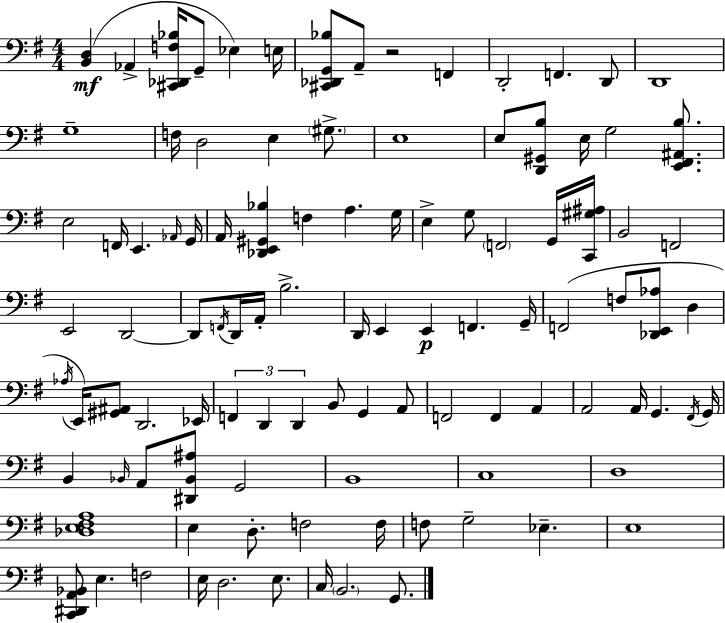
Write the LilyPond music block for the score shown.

{
  \clef bass
  \numericTimeSignature
  \time 4/4
  \key g \major
  <b, d>4(\mf aes,4-> <cis, des, f bes>16 g,8-- ees4) e16 | <cis, des, g, bes>8 a,8-- r2 f,4 | d,2-. f,4. d,8 | d,1 | \break g1-- | f16 d2 e4 \parenthesize gis8.-> | e1 | e8 <d, gis, b>8 e16 g2 <e, fis, ais, b>8. | \break e2 f,16 e,4. \grace { aes,16 } g,16 | a,16 <des, e, gis, bes>4 f4 a4. g16 | e4-> g8 \parenthesize f,2 g,16 <c, gis ais>16 | b,2 f,2 | \break e,2 d,2~ | d,8 \acciaccatura { f,16 } d,16 a,16-. b2.-> | d,16 e,4 e,4\p f,4. g,16-- | f,2( f8 <des, e, aes>8 d4 | \break \acciaccatura { aes16 } e,16) <gis, ais,>8 d,2. ees,16 | \tuplet 3/2 { f,4 d,4 d,4 } b,8 g,4 a,8 | f,2 f,4 a,4 | a,2 a,16 g,4. \acciaccatura { fis,16 } g,16 | \break b,4 \grace { bes,16 } a,8 <dis, bes, ais>8 g,2 | b,1 | c1 | d1 | \break <des e fis a>1 | e4 d8.-. f2 f16 | f8 g2-- ees4.-- | e1 | \break <c, dis, a, bes,>8 e4. f2 | e16 d2. e8. | c16 \parenthesize b,2. g,8. | \bar "|."
}